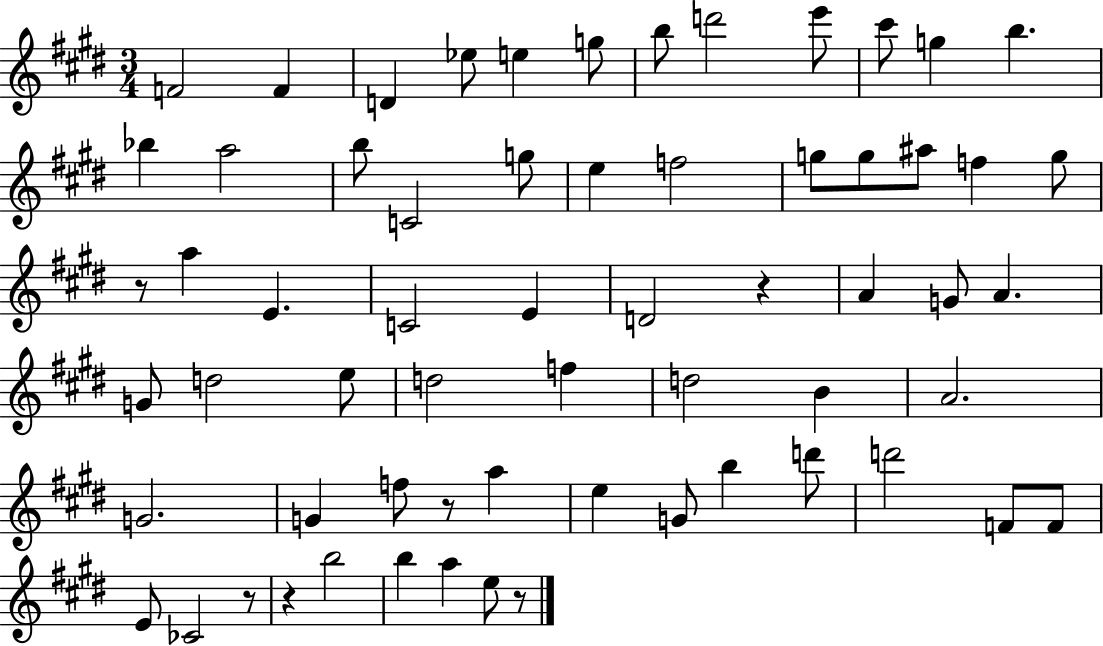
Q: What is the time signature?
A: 3/4